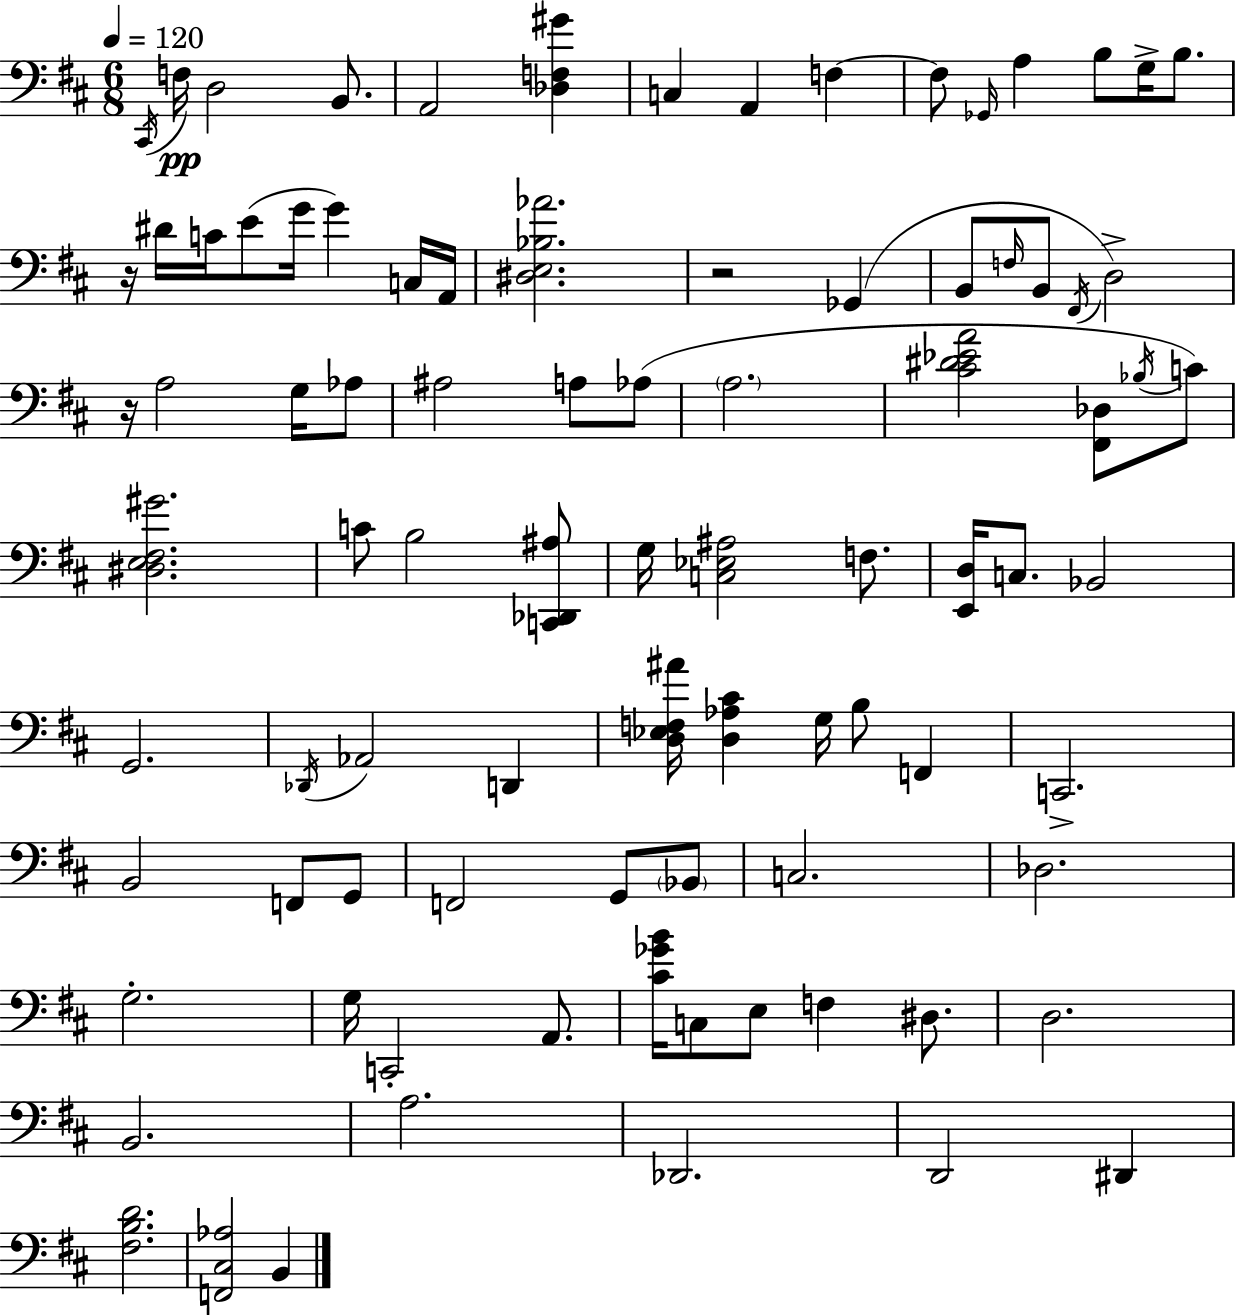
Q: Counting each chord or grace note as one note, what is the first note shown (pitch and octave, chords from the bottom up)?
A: C#2